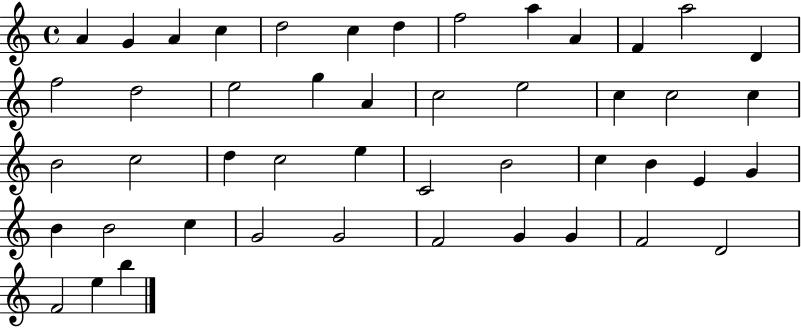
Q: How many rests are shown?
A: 0